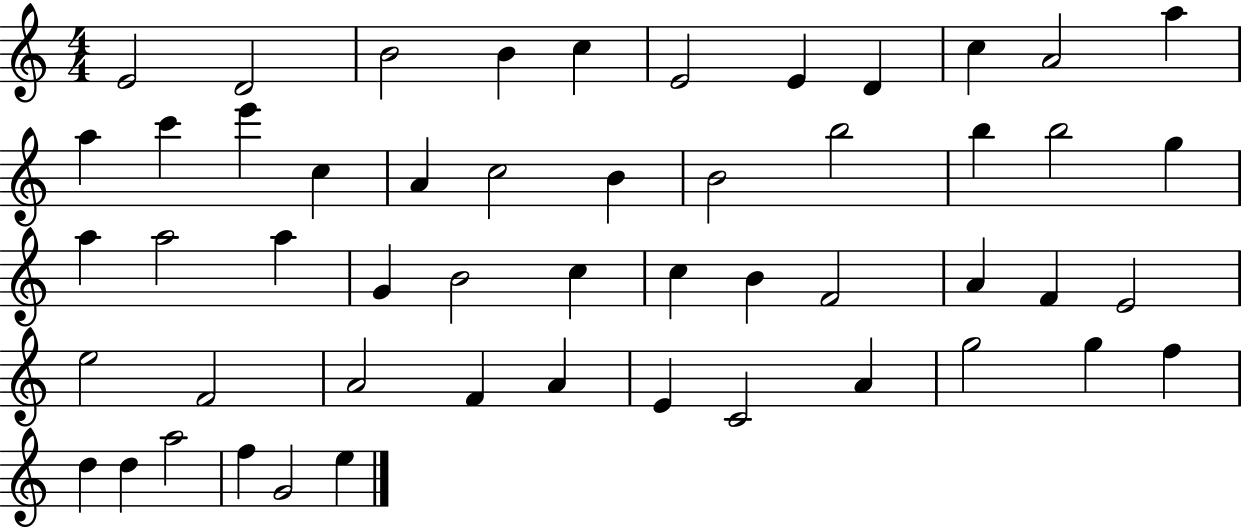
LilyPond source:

{
  \clef treble
  \numericTimeSignature
  \time 4/4
  \key c \major
  e'2 d'2 | b'2 b'4 c''4 | e'2 e'4 d'4 | c''4 a'2 a''4 | \break a''4 c'''4 e'''4 c''4 | a'4 c''2 b'4 | b'2 b''2 | b''4 b''2 g''4 | \break a''4 a''2 a''4 | g'4 b'2 c''4 | c''4 b'4 f'2 | a'4 f'4 e'2 | \break e''2 f'2 | a'2 f'4 a'4 | e'4 c'2 a'4 | g''2 g''4 f''4 | \break d''4 d''4 a''2 | f''4 g'2 e''4 | \bar "|."
}